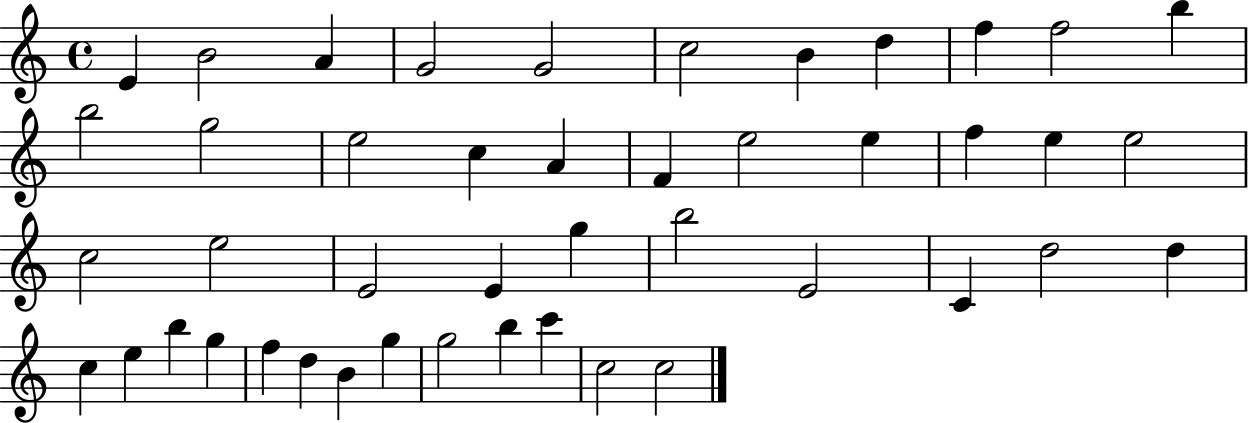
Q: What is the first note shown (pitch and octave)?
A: E4